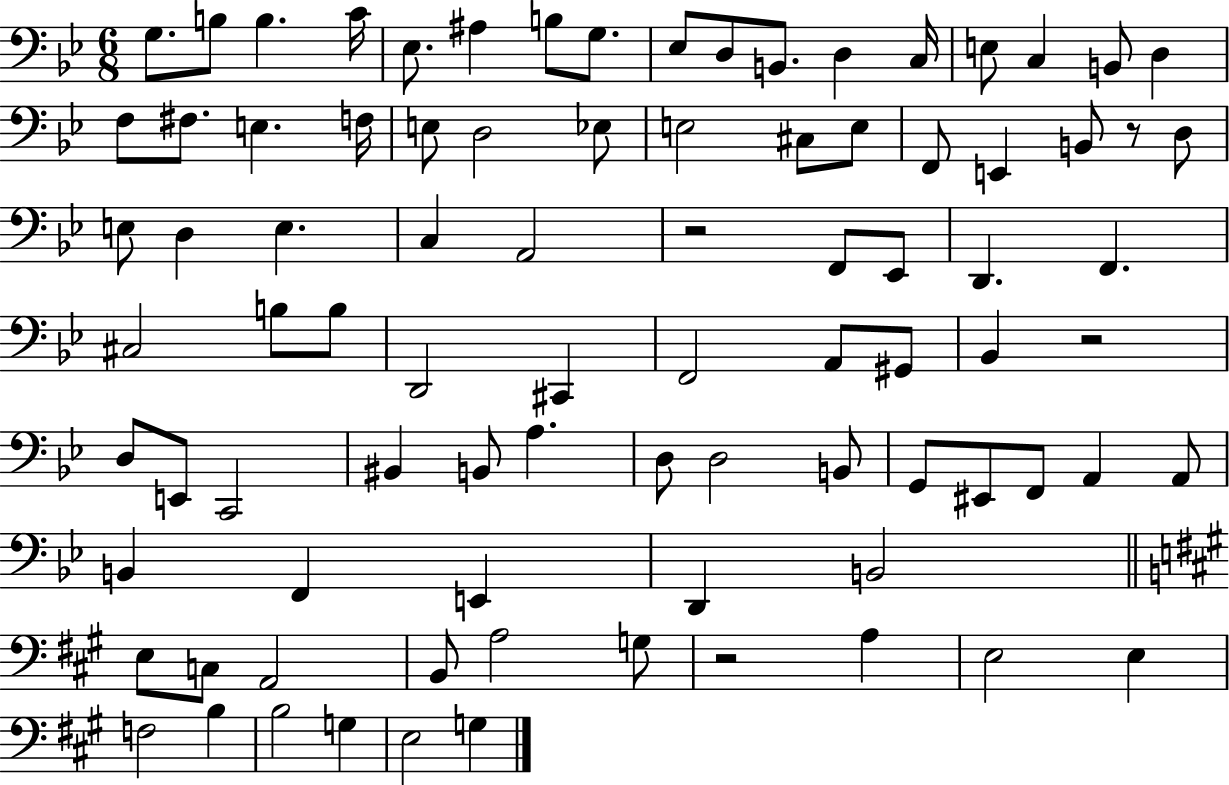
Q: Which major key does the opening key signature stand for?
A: Bb major